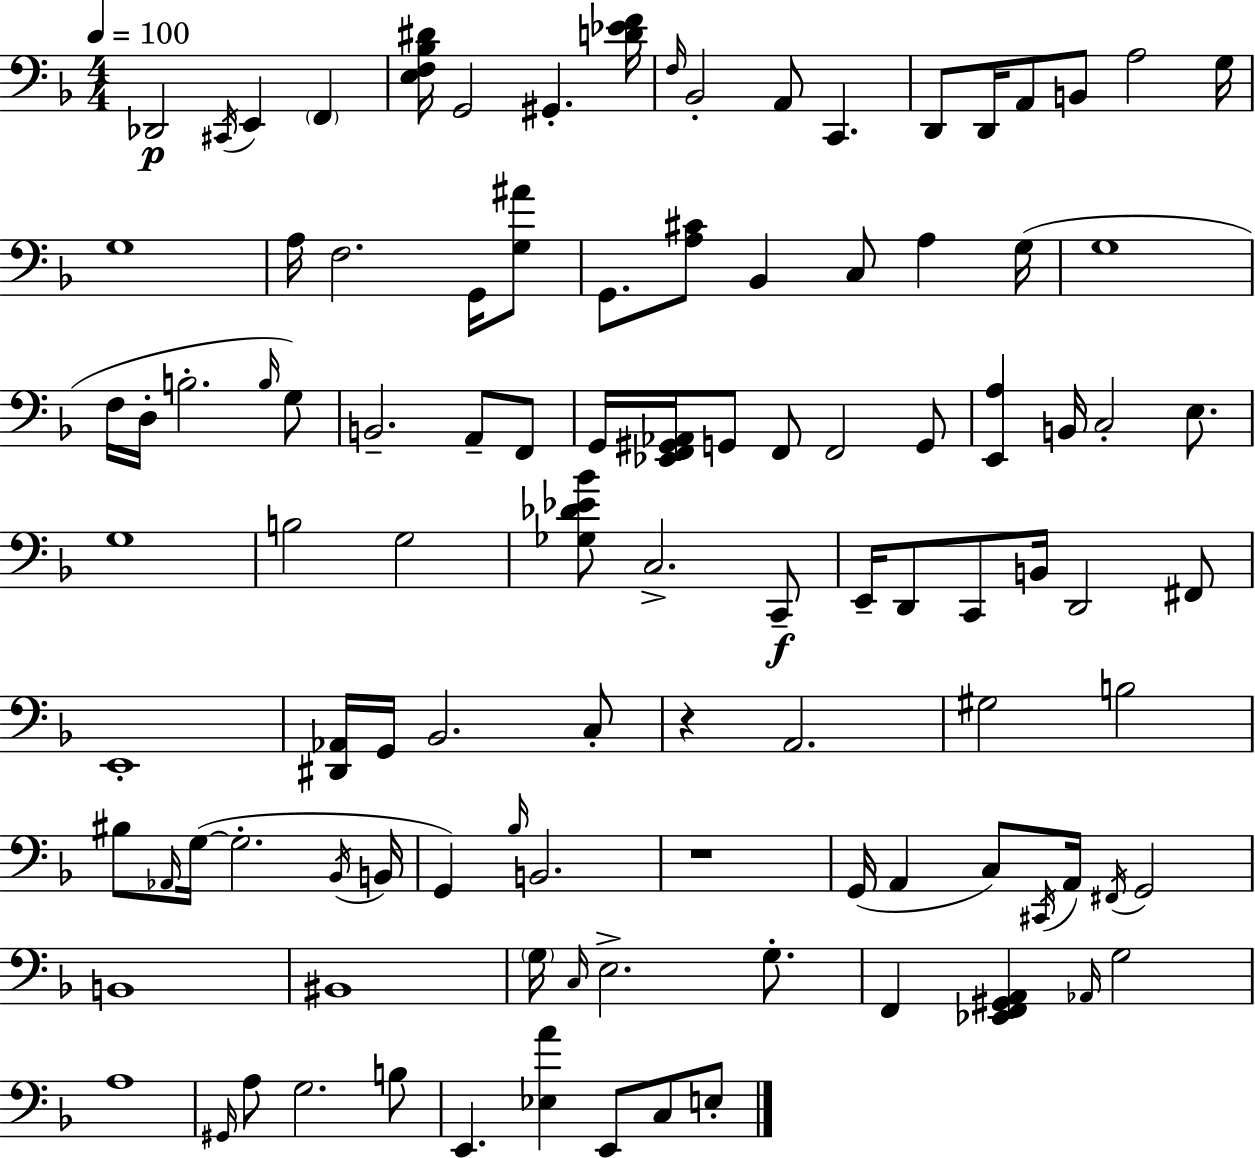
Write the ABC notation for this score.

X:1
T:
M:4/4
L:1/8
Q:1/4=100
K:F clef=bass
!p!_D,,4 {/^C,,/2} E,,2 F,,2 | [E,F,B,^D]/2 G,,4 .^G,,3 [=D_EF]/2 | {F,/2} .B,,4 A,, C,,3 | D,, D,,/2 A,, =B,, A,4 G,/2 |
G,8 | A,/2 F,6 G,,/2 [G,^A] | G,,3/2 [A,^C] B,,2 =C, A,2 (G,/2 | G,8 |
F,/2 .D,/2 .=B,6 {=B,/2} G,) | !tenuto!=B,,6 !tenuto!A,, F,, | G,,/2 [_E,,F,,^G,,_A,,]/2 =G,, F,, F,,4 =G,, | [E,,A,]2 =B,,/2 .C,4 E,3/2 |
G,8 | =B,4 G,4 | [_G,_D_EB] !accent!C,6 !f!!tenuto!C,, | !tenuto!E,,/2 D,, C,, =B,,/2 D,,4 ^F,, |
.E,,8 | [^D,,_A,,]/2 G,,/2 B,,6 .C, | z2 A,,6 | ^G,4 =B,4 |
^B, {_A,,/2} (G,/2- .G,6 {/_B,,/2} =B,,/2 | G,,2) {B,/2} =B,,6 | z8 | (G,,/2 A,,2 C,) {/^C,,/2} A,,/2 {/^F,,/2} G,,4 |
=B,,8 | ^B,,8 | G,/2 {C,/2} !accent!E,6 .G,3/2 | F,,2 [_E,,F,,^G,,A,,]2 {_A,,/2} =G,4 |
A,8 | {^G,,/2} A, =G,6 =B, | E,,3 [_E,A]2 =E,, C, .=E, |]